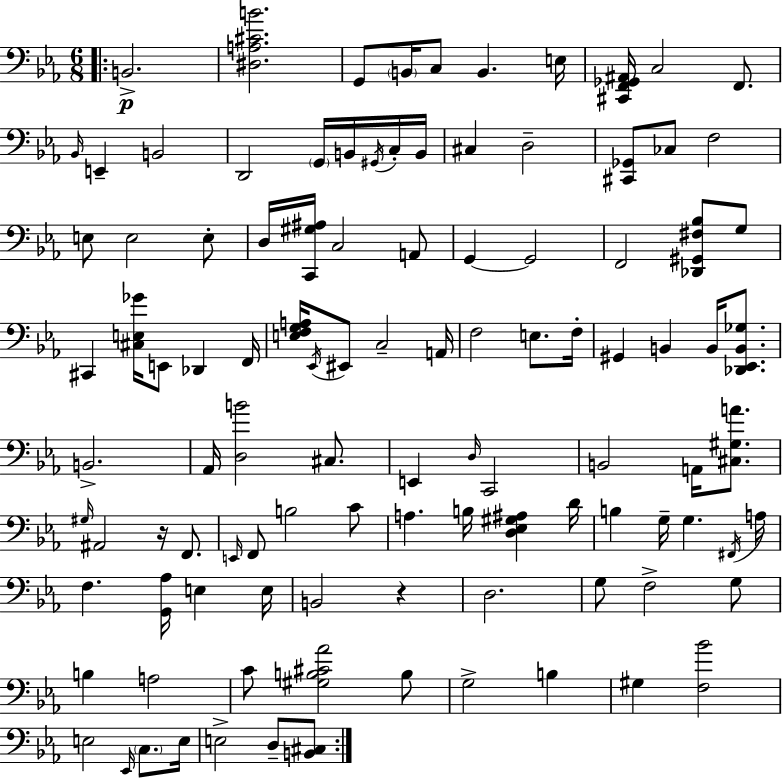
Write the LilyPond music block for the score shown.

{
  \clef bass
  \numericTimeSignature
  \time 6/8
  \key ees \major
  \repeat volta 2 { \bar ".|:" b,2.->\p | <dis a cis' b'>2. | g,8 \parenthesize b,16 c8 b,4. e16 | <cis, f, ges, ais,>16 c2 f,8. | \break \grace { bes,16 } e,4-- b,2 | d,2 \parenthesize g,16 b,16 \acciaccatura { gis,16 } c16-. b,16 | cis4 d2-- | <cis, ges,>8 ces8 f2 | \break e8 e2 e8-. | d16 <c, gis ais>16 c2 a,8 | g,4~ g,2 | f,2 <des, gis, fis bes>8 g8 | \break cis,4 <cis e ges'>16 e,8 des,4 f,16 | <e f g a>16 \acciaccatura { ees,16 } eis,8 c2-- a,16 | f2 e8. f16-. | gis,4 b,4 b,16 <des, ees, b, ges>8. | \break b,2.-> | aes,16 <d b'>2 cis8. | e,4 \grace { d16 } c,2 | b,2 a,16 <cis gis a'>8. | \break \grace { gis16 } ais,2 r16 f,8. | \grace { e,16 } f,8 b2 c'8 | a4. b16 <d ees gis ais>4 d'16 | b4 g16-- g4. \acciaccatura { fis,16 } a16 | \break f4. <g, aes>16 e4 e16 | b,2 r4 | d2. | g8 f2-> g8 | \break b4 a2 | c'8 <gis b cis' aes'>2 b8 | g2-> b4 | gis4 <f bes'>2 | \break e2 \grace { ees,16 } \parenthesize c8. e16 | e2-> d8-- <b, cis>8 | }
}